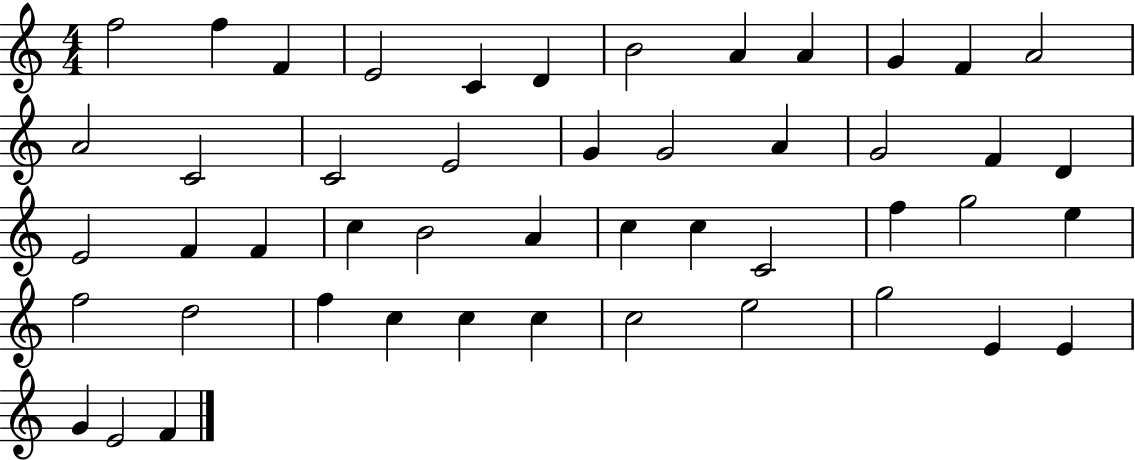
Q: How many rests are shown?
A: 0